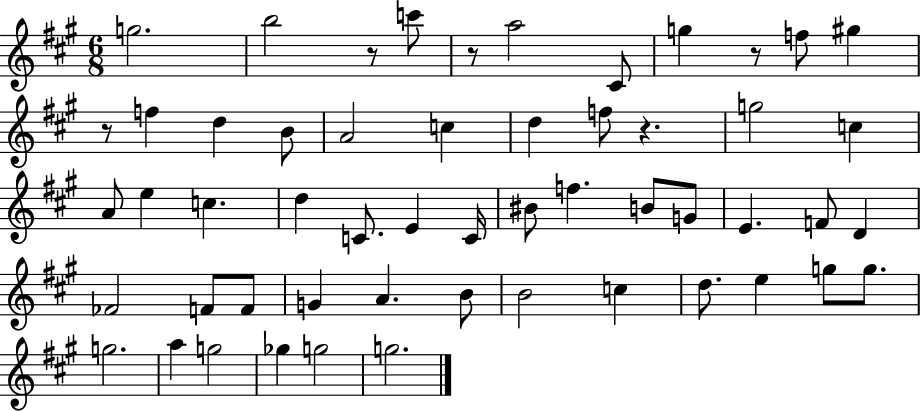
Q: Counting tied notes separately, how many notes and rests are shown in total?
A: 54